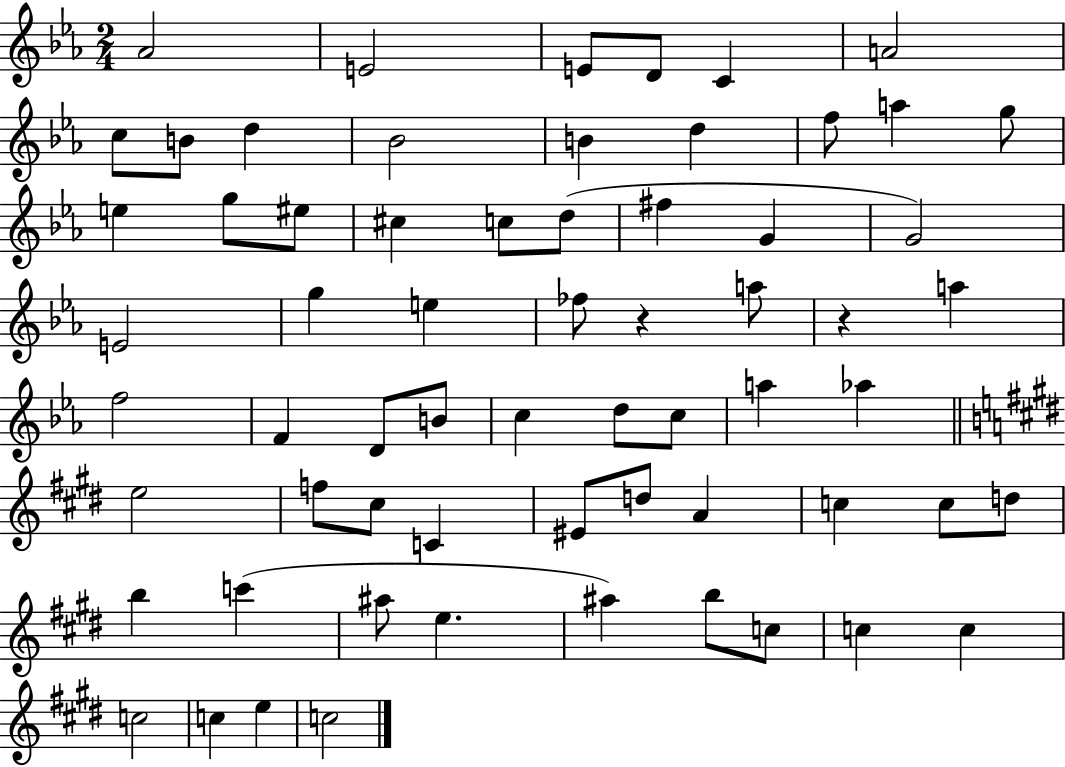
{
  \clef treble
  \numericTimeSignature
  \time 2/4
  \key ees \major
  aes'2 | e'2 | e'8 d'8 c'4 | a'2 | \break c''8 b'8 d''4 | bes'2 | b'4 d''4 | f''8 a''4 g''8 | \break e''4 g''8 eis''8 | cis''4 c''8 d''8( | fis''4 g'4 | g'2) | \break e'2 | g''4 e''4 | fes''8 r4 a''8 | r4 a''4 | \break f''2 | f'4 d'8 b'8 | c''4 d''8 c''8 | a''4 aes''4 | \break \bar "||" \break \key e \major e''2 | f''8 cis''8 c'4 | eis'8 d''8 a'4 | c''4 c''8 d''8 | \break b''4 c'''4( | ais''8 e''4. | ais''4) b''8 c''8 | c''4 c''4 | \break c''2 | c''4 e''4 | c''2 | \bar "|."
}